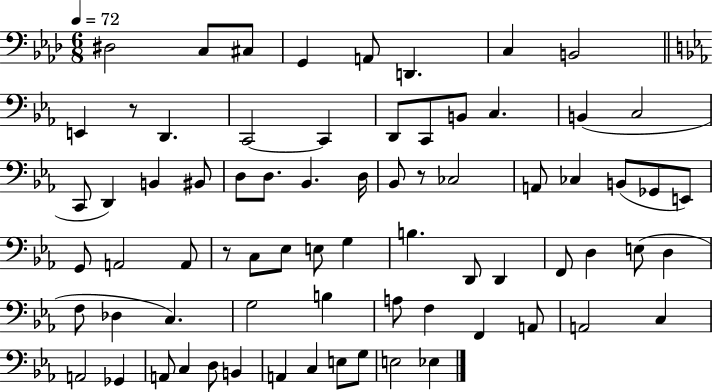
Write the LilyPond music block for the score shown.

{
  \clef bass
  \numericTimeSignature
  \time 6/8
  \key aes \major
  \tempo 4 = 72
  dis2 c8 cis8 | g,4 a,8 d,4. | c4 b,2 | \bar "||" \break \key ees \major e,4 r8 d,4. | c,2~ c,4 | d,8 c,8 b,8 c4. | b,4( c2 | \break c,8 d,4) b,4 bis,8 | d8 d8. bes,4. d16 | bes,8 r8 ces2 | a,8 ces4 b,8( ges,8 e,8) | \break g,8 a,2 a,8 | r8 c8 ees8 e8 g4 | b4. d,8 d,4 | f,8 d4 e8( d4 | \break f8 des4 c4.) | g2 b4 | a8 f4 f,4 a,8 | a,2 c4 | \break a,2 ges,4 | a,8 c4 d8 b,4 | a,4 c4 e8 g8 | e2 ees4 | \break \bar "|."
}